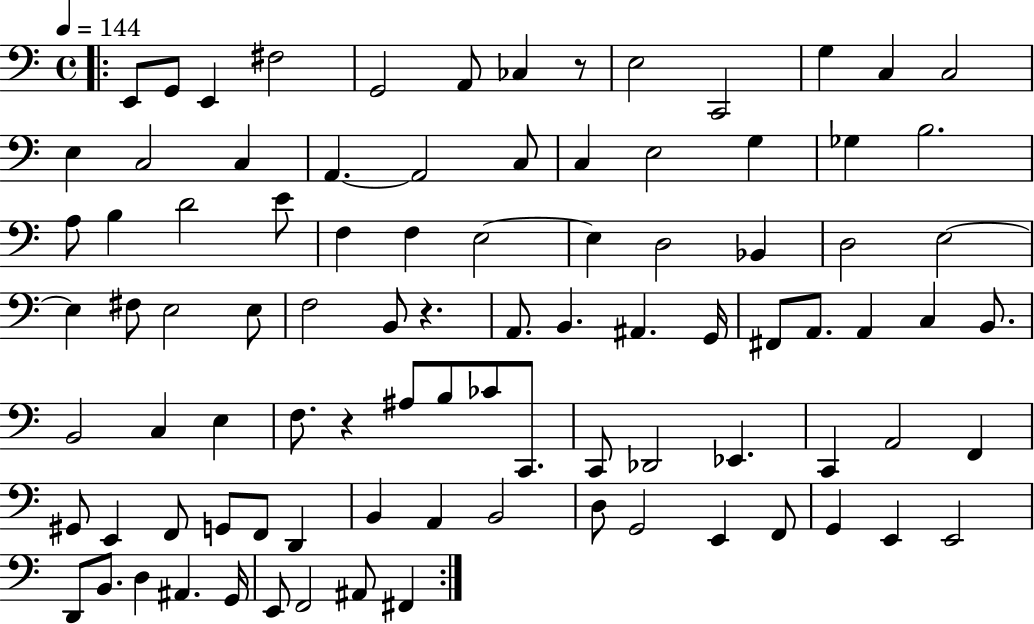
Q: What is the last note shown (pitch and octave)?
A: F#2